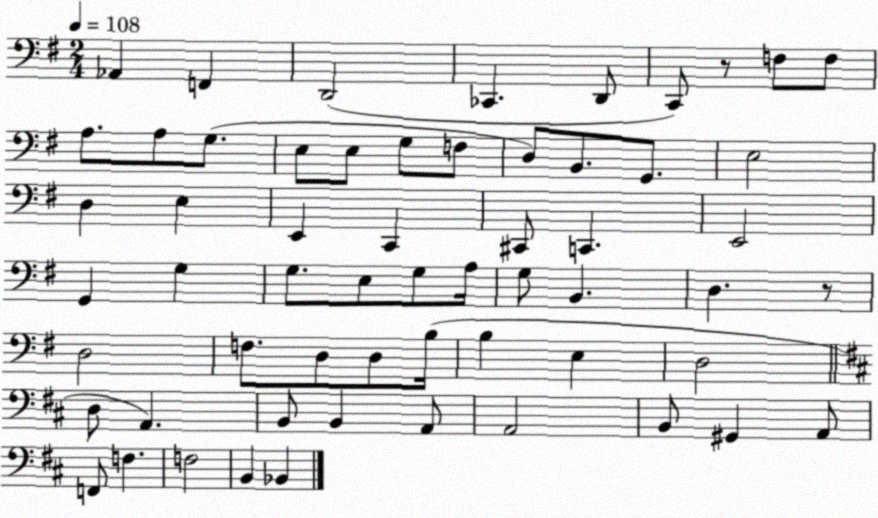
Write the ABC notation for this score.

X:1
T:
M:2/4
L:1/8
Q:1/4=108
K:G clef=bass
_A,,2 =F,,2 | (D,,4 | _C,,3 D,, | C,,) z =F, =F, |
A,3/2 A, (G,3/2 | E, E, G, =F, | D,) B,,3/2 G,,3/2 | E,4 |
D,2 E,2 | E,,2 C,,2 | ^C,, =C,,3 | E,,4 |
G,,2 G,2 | G,3/2 E, G, A,/2 | G, B,,3 | D,3 z |
D,4 | =F,3/2 D, D, (B,/2 | B,2 E,2 | D,4 ||
K:Bm clef=bass
D, A,,3) | B,, B,,2 A,, | A,,4 | B,, ^G,,2 A,, |
=F,, =F,3 | =F,4 | B,,2 _B,,2 |]